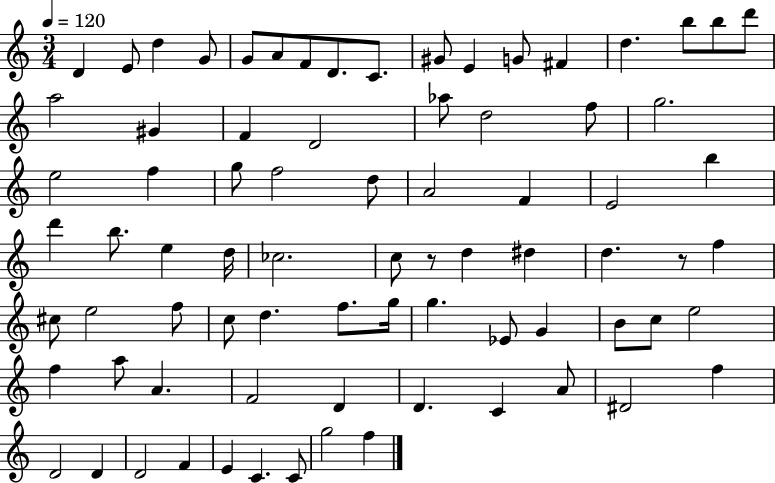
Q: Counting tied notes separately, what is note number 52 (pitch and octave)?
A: G5